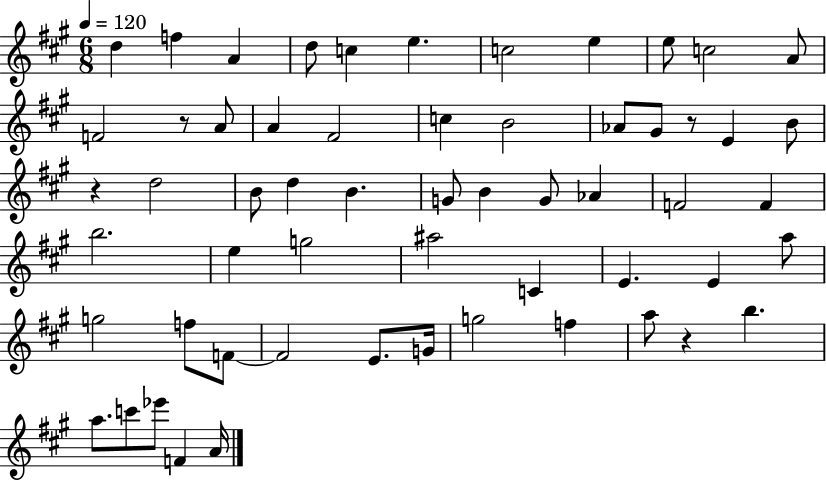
D5/q F5/q A4/q D5/e C5/q E5/q. C5/h E5/q E5/e C5/h A4/e F4/h R/e A4/e A4/q F#4/h C5/q B4/h Ab4/e G#4/e R/e E4/q B4/e R/q D5/h B4/e D5/q B4/q. G4/e B4/q G4/e Ab4/q F4/h F4/q B5/h. E5/q G5/h A#5/h C4/q E4/q. E4/q A5/e G5/h F5/e F4/e F4/h E4/e. G4/s G5/h F5/q A5/e R/q B5/q. A5/e. C6/e Eb6/e F4/q A4/s